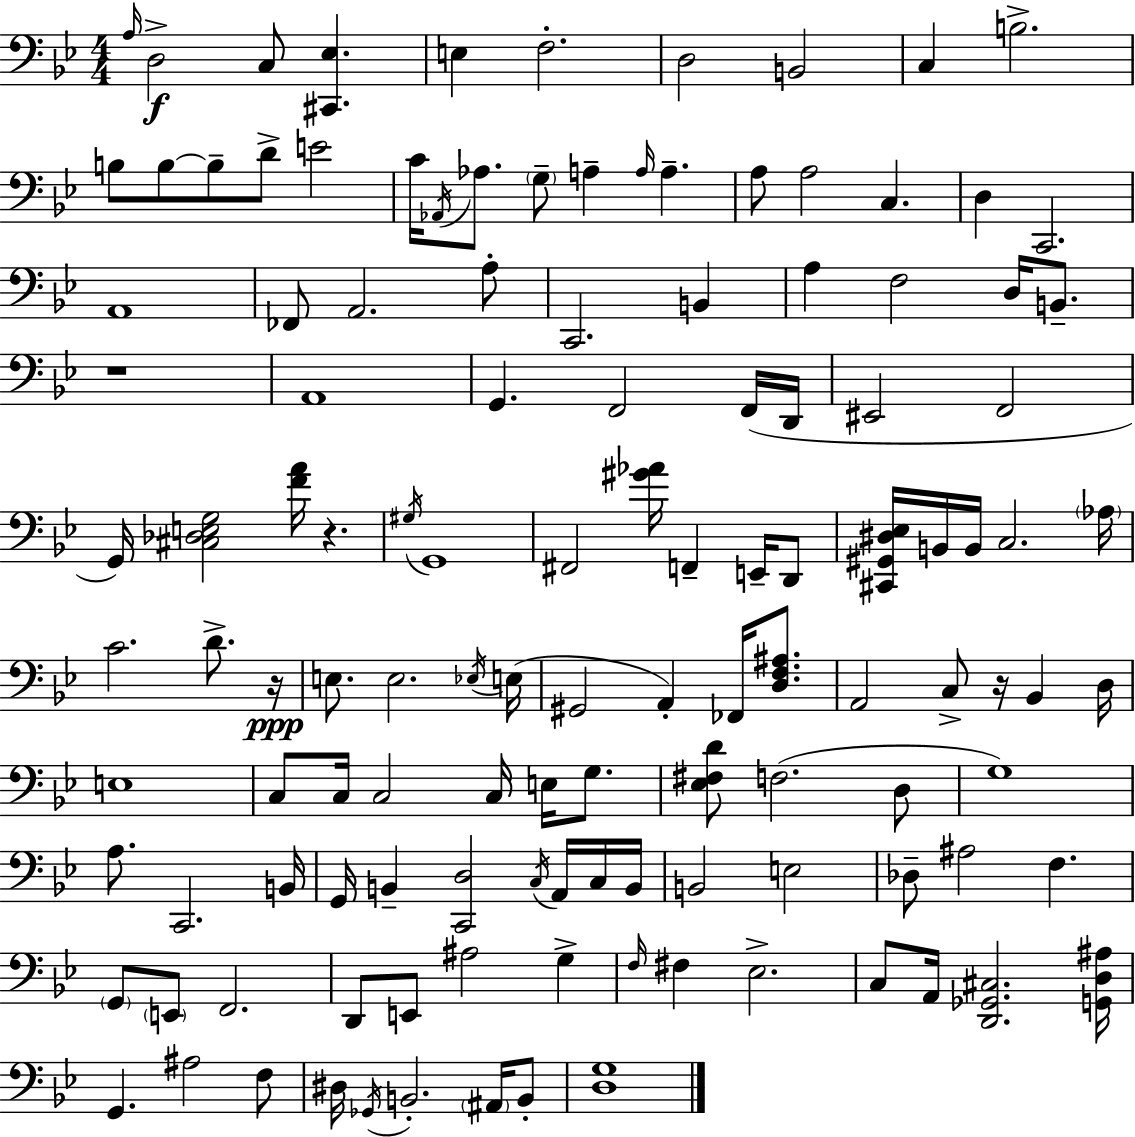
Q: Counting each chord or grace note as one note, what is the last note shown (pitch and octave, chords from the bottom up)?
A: [D3,G3]